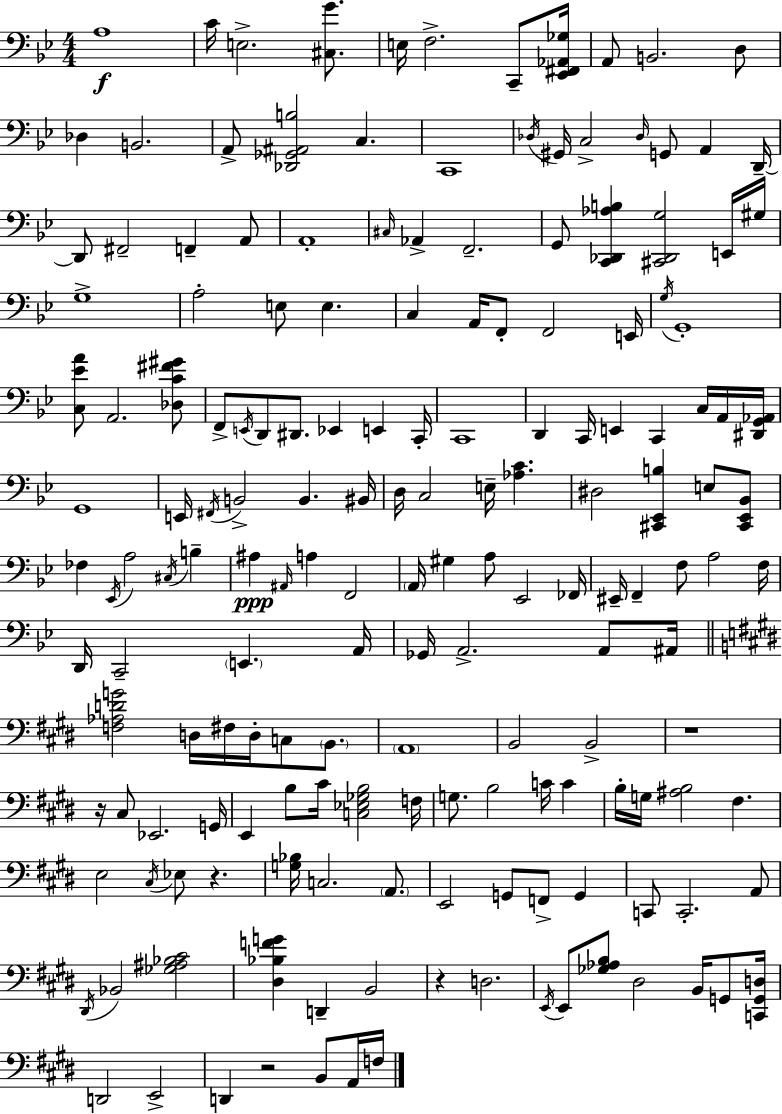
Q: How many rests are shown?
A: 5